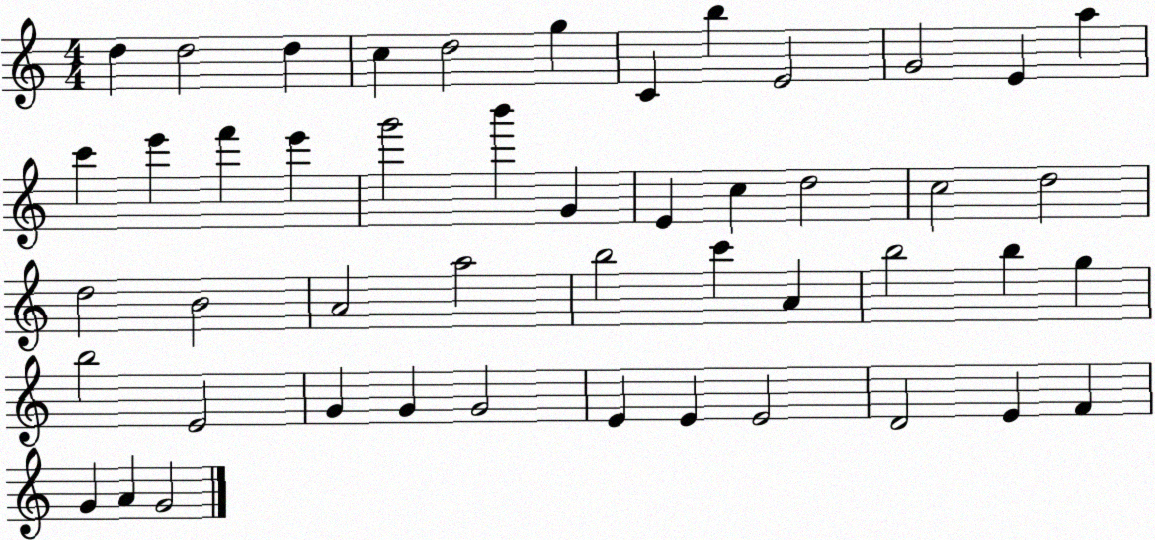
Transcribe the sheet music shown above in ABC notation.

X:1
T:
M:4/4
L:1/8
K:C
d2 d4 d2 | c2 d4 g2 | C2 b2 E4 | G4 E2 a2 |
c'2 e'2 f'2 e'2 | g'4 b'2 G2 | E2 c2 d4 | c4 d4 |
d4 B4 | A4 a4 | b4 c'2 A2 | b4 b2 g2 |
b4 E4 | G2 G2 G4 | E2 E2 E4 | D4 E2 F2 |
G2 A2 G4 |]